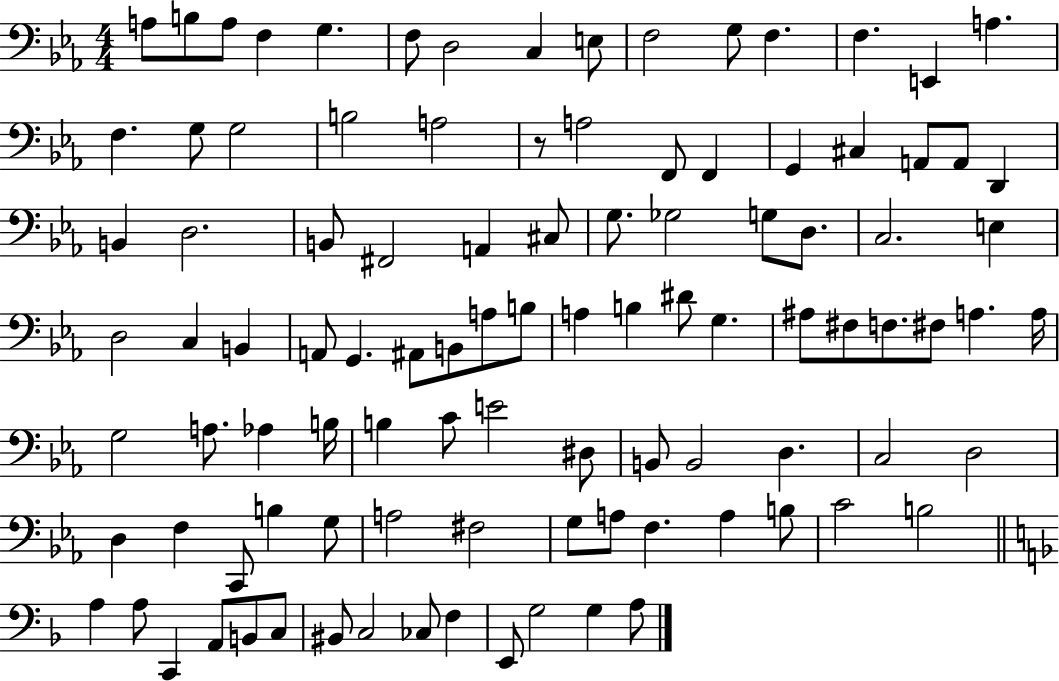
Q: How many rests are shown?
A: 1